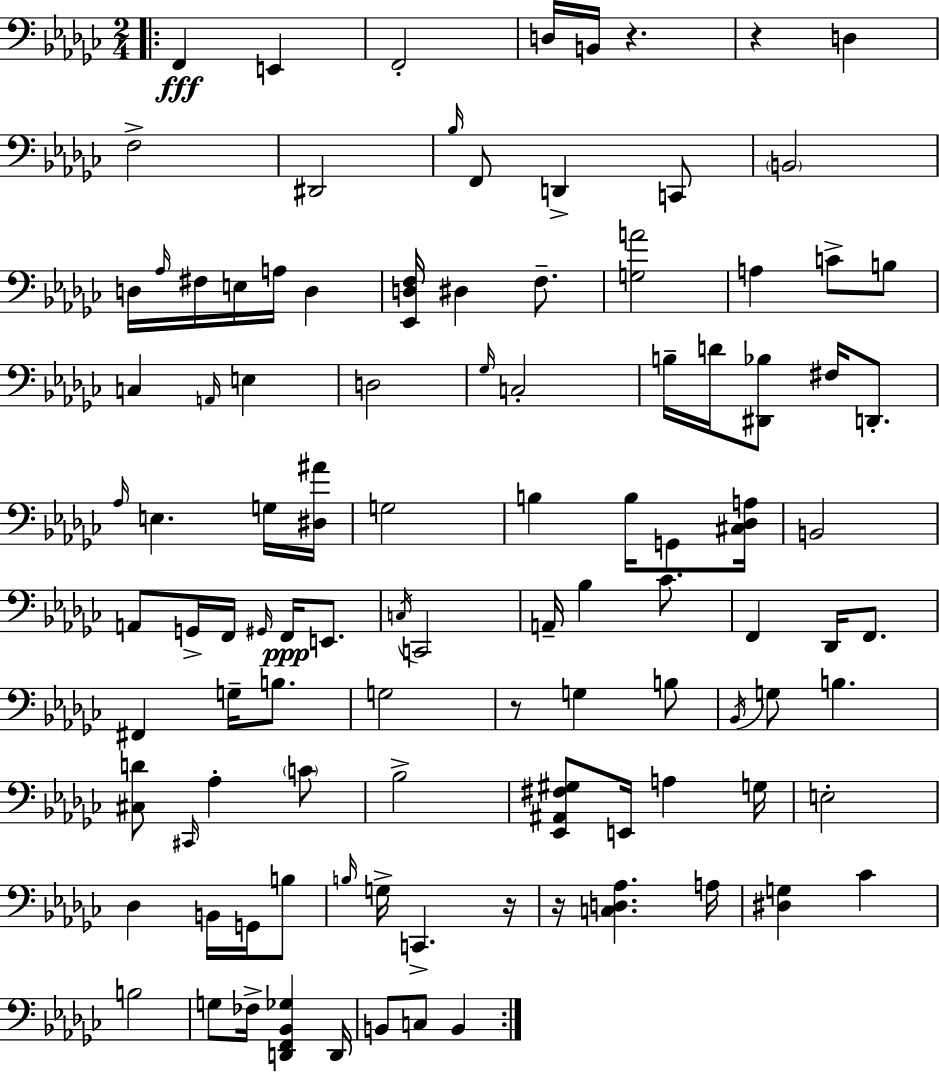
{
  \clef bass
  \numericTimeSignature
  \time 2/4
  \key ees \minor
  \repeat volta 2 { \bar ".|:" f,4\fff e,4 | f,2-. | d16 b,16 r4. | r4 d4 | \break f2-> | dis,2 | \grace { bes16 } f,8 d,4-> c,8 | \parenthesize b,2 | \break d16 \grace { aes16 } fis16 e16 a16 d4 | <ees, d f>16 dis4 f8.-- | <g a'>2 | a4 c'8-> b8 | \break c4 \grace { a,16 } e4 | d2 | \grace { ges16 } c2-. | b16-- d'16 <dis, bes>8 fis16 d,8.-. | \break \grace { aes16 } e4. g16 <dis ais'>16 | g2 | b4 b16 g,8 <cis des a>16 | b,2 | \break a,8 g,16-> f,16 \grace { gis,16 }\ppp f,16 e,8. | \acciaccatura { c16 } c,2 | a,16-- bes4 ces'8. | f,4 des,16 f,8. | \break fis,4 g16-- b8. | g2 | r8 g4 b8 | \acciaccatura { bes,16 } g8 b4. | \break <cis d'>8 \grace { cis,16 } aes4-. \parenthesize c'8 | bes2-> | <ees, ais, fis gis>8 e,16 a4 g16 | e2-. | \break des4 b,16 g,16 b8 | \grace { b16 } g16-> c,4.-> r16 | r16 <c d aes>4. a16 | <dis g>4 ces'4 | \break b2 | g8 fes16-> <d, f, bes, ges>4 d,16 | b,8 c8 b,4 | }
}